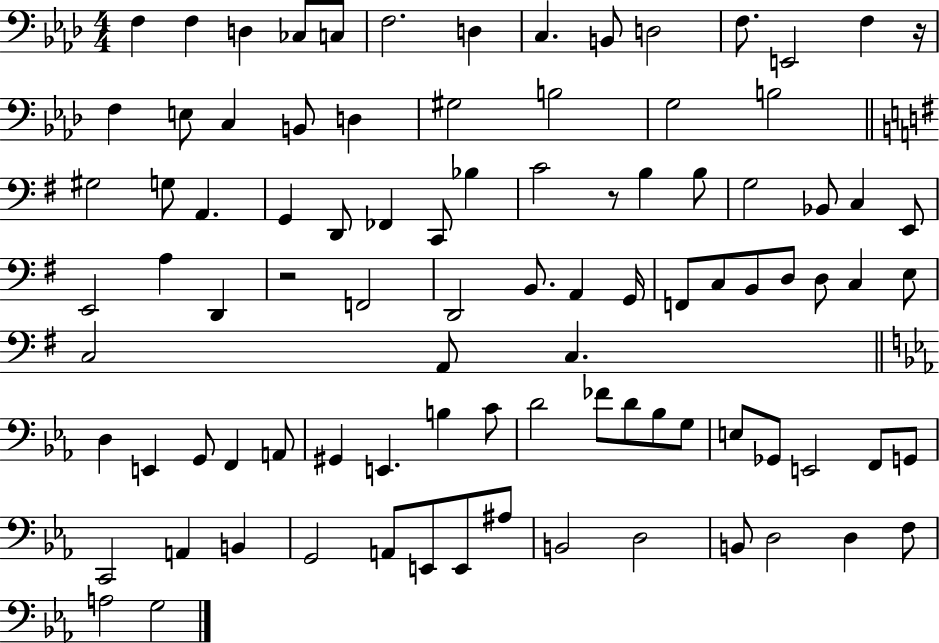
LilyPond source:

{
  \clef bass
  \numericTimeSignature
  \time 4/4
  \key aes \major
  f4 f4 d4 ces8 c8 | f2. d4 | c4. b,8 d2 | f8. e,2 f4 r16 | \break f4 e8 c4 b,8 d4 | gis2 b2 | g2 b2 | \bar "||" \break \key e \minor gis2 g8 a,4. | g,4 d,8 fes,4 c,8 bes4 | c'2 r8 b4 b8 | g2 bes,8 c4 e,8 | \break e,2 a4 d,4 | r2 f,2 | d,2 b,8. a,4 g,16 | f,8 c8 b,8 d8 d8 c4 e8 | \break c2 a,8 c4. | \bar "||" \break \key c \minor d4 e,4 g,8 f,4 a,8 | gis,4 e,4. b4 c'8 | d'2 fes'8 d'8 bes8 g8 | e8 ges,8 e,2 f,8 g,8 | \break c,2 a,4 b,4 | g,2 a,8 e,8 e,8 ais8 | b,2 d2 | b,8 d2 d4 f8 | \break a2 g2 | \bar "|."
}